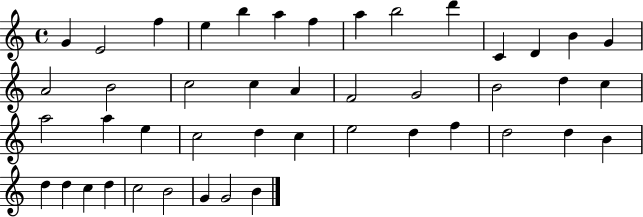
{
  \clef treble
  \time 4/4
  \defaultTimeSignature
  \key c \major
  g'4 e'2 f''4 | e''4 b''4 a''4 f''4 | a''4 b''2 d'''4 | c'4 d'4 b'4 g'4 | \break a'2 b'2 | c''2 c''4 a'4 | f'2 g'2 | b'2 d''4 c''4 | \break a''2 a''4 e''4 | c''2 d''4 c''4 | e''2 d''4 f''4 | d''2 d''4 b'4 | \break d''4 d''4 c''4 d''4 | c''2 b'2 | g'4 g'2 b'4 | \bar "|."
}